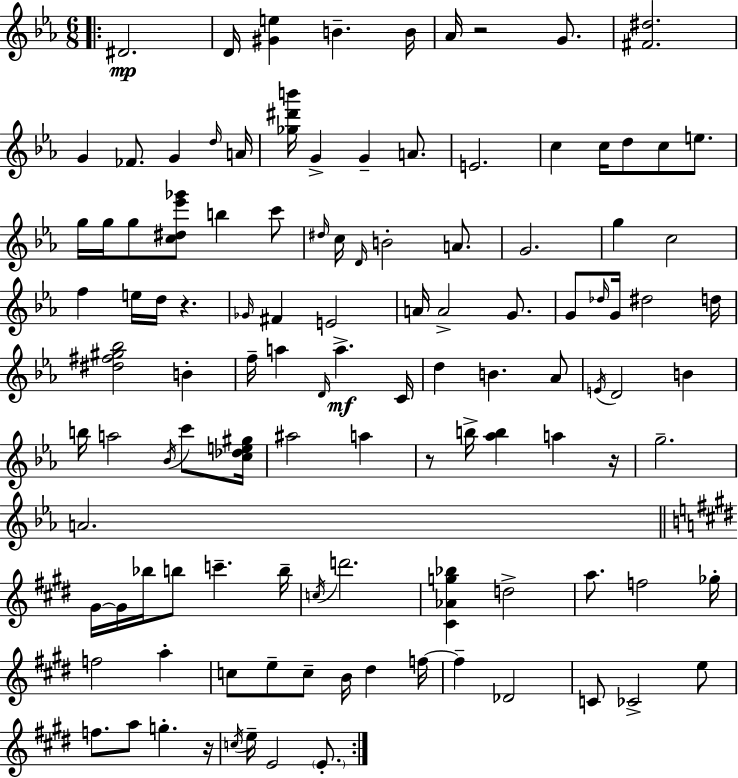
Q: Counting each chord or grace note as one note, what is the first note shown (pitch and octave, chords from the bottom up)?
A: D#4